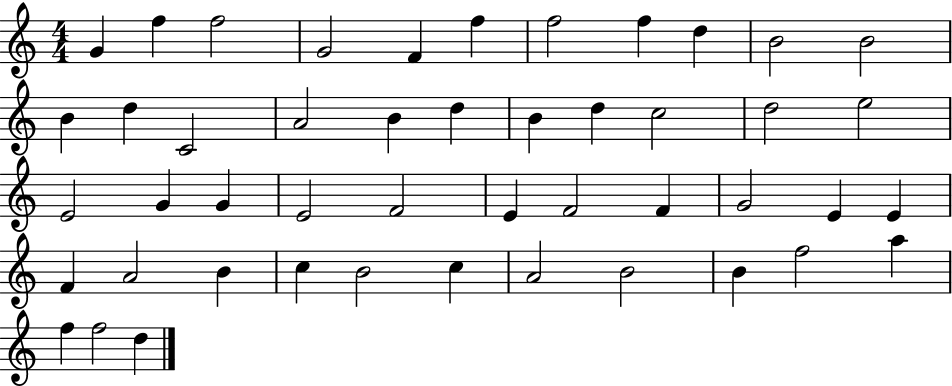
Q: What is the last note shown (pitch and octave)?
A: D5